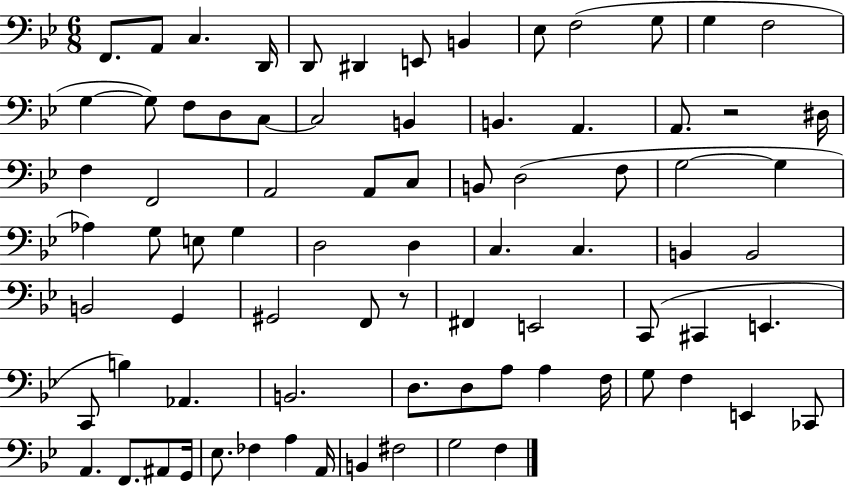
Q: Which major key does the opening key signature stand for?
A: Bb major